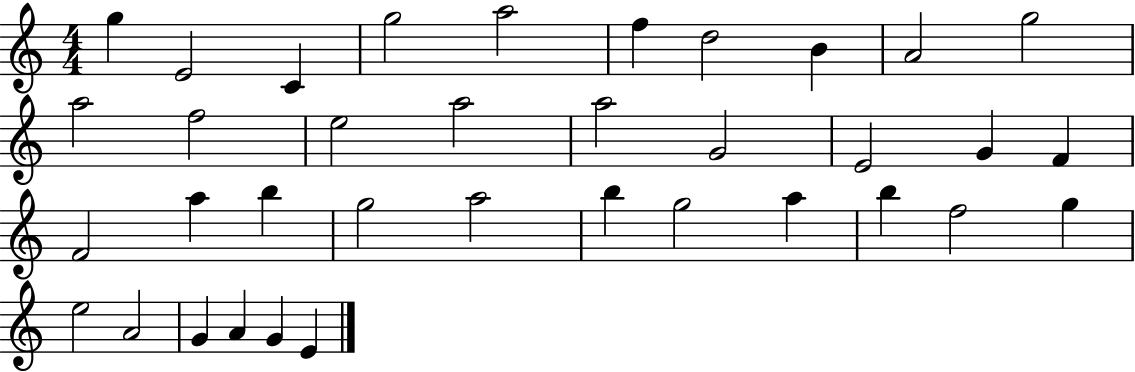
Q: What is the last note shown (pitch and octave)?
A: E4